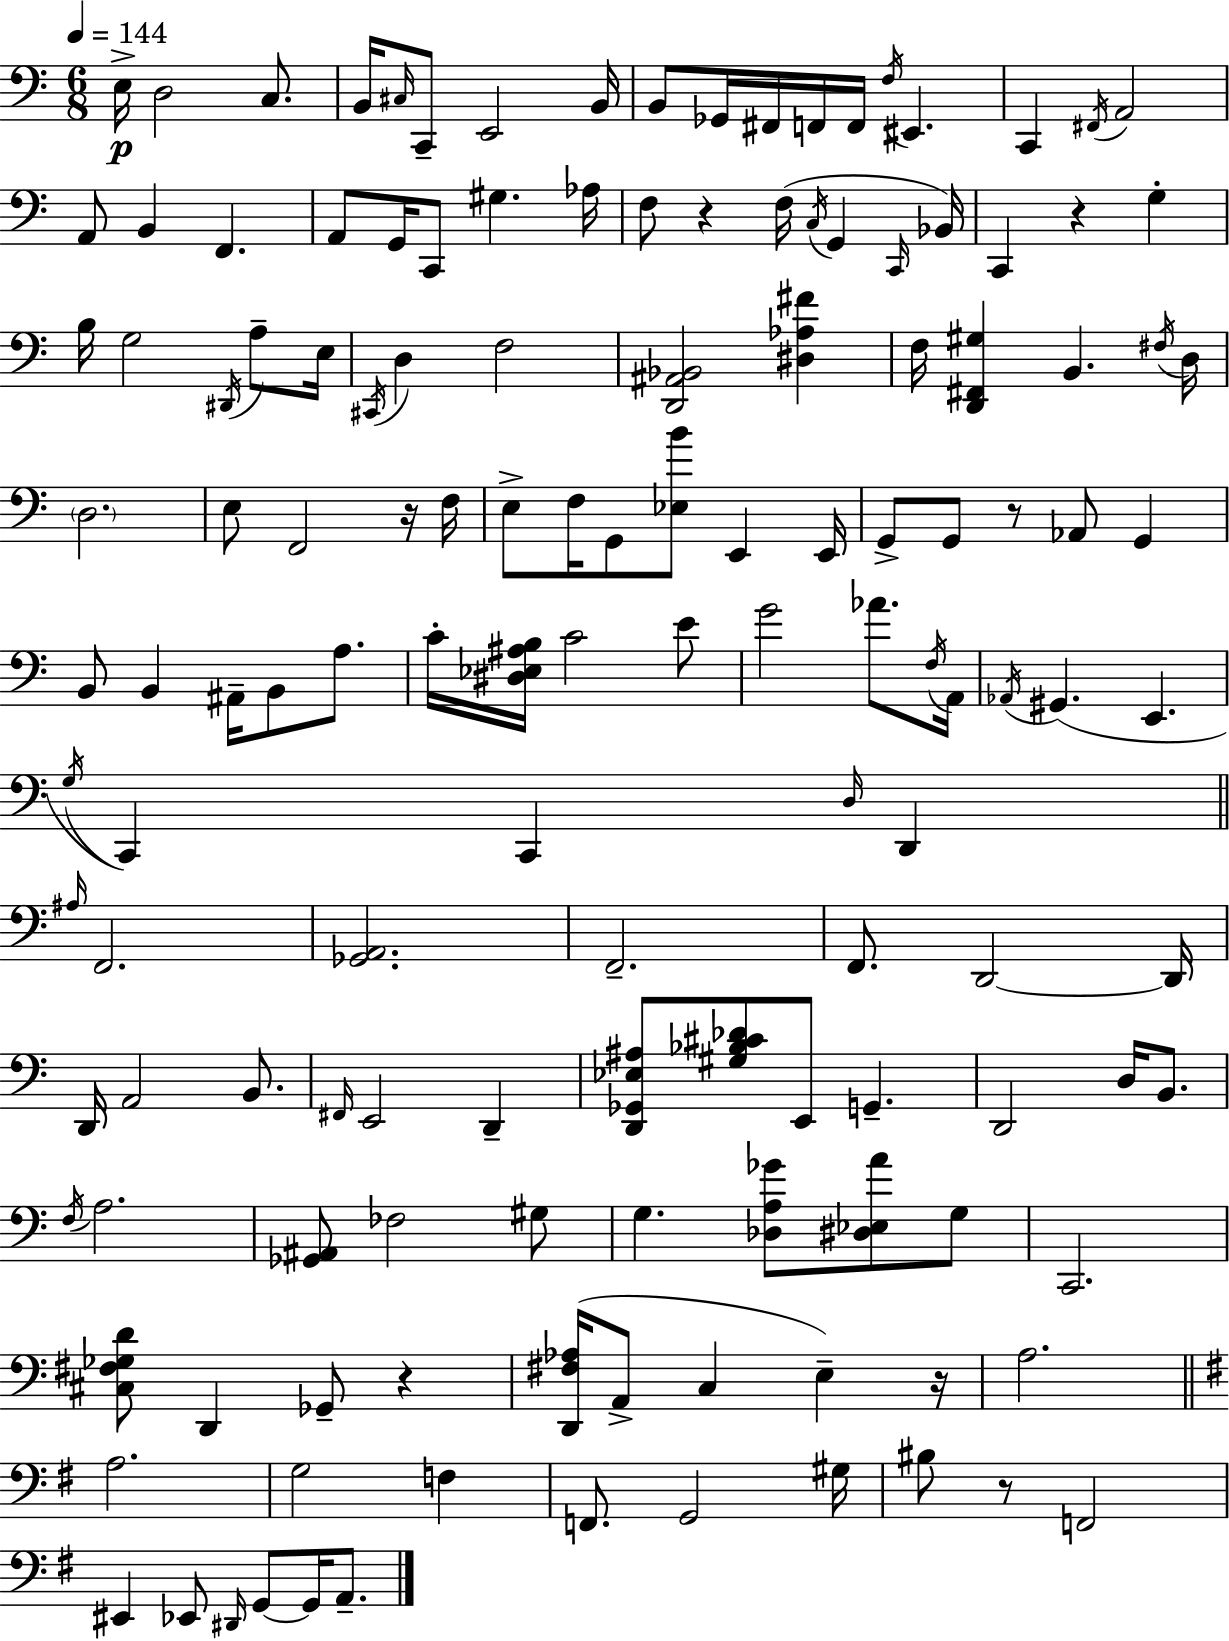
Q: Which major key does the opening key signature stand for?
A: C major